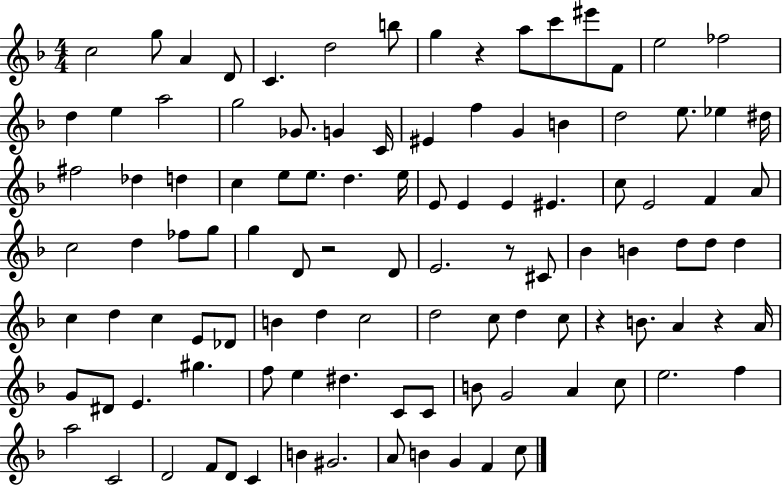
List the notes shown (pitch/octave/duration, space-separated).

C5/h G5/e A4/q D4/e C4/q. D5/h B5/e G5/q R/q A5/e C6/e E#6/e F4/e E5/h Fb5/h D5/q E5/q A5/h G5/h Gb4/e. G4/q C4/s E#4/q F5/q G4/q B4/q D5/h E5/e. Eb5/q D#5/s F#5/h Db5/q D5/q C5/q E5/e E5/e. D5/q. E5/s E4/e E4/q E4/q E#4/q. C5/e E4/h F4/q A4/e C5/h D5/q Fb5/e G5/e G5/q D4/e R/h D4/e E4/h. R/e C#4/e Bb4/q B4/q D5/e D5/e D5/q C5/q D5/q C5/q E4/e Db4/e B4/q D5/q C5/h D5/h C5/e D5/q C5/e R/q B4/e. A4/q R/q A4/s G4/e D#4/e E4/q. G#5/q. F5/e E5/q D#5/q. C4/e C4/e B4/e G4/h A4/q C5/e E5/h. F5/q A5/h C4/h D4/h F4/e D4/e C4/q B4/q G#4/h. A4/e B4/q G4/q F4/q C5/e